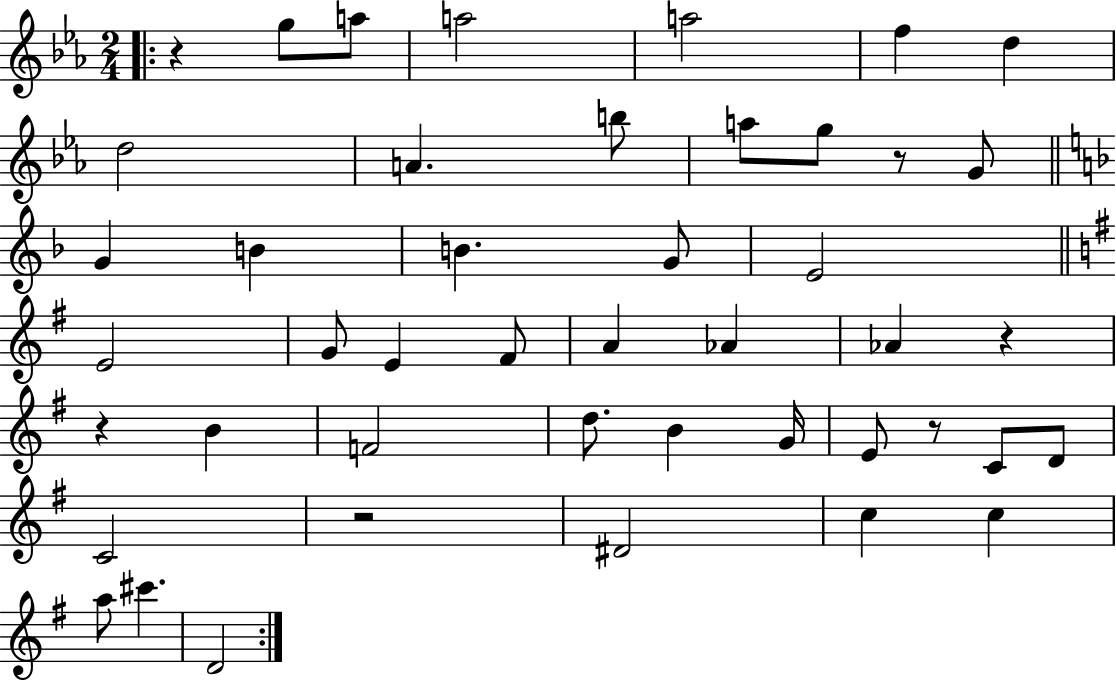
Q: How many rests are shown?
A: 6